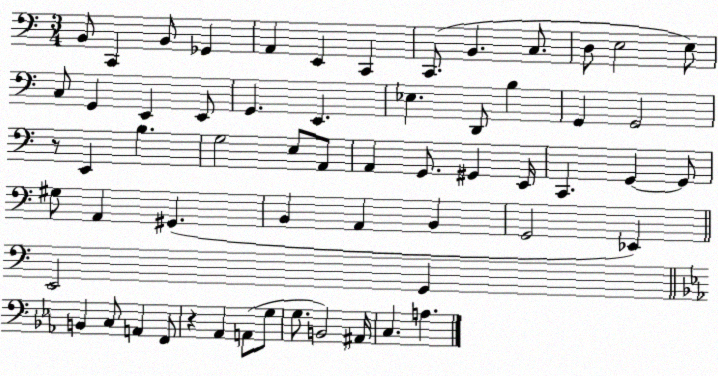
X:1
T:
M:3/4
L:1/8
K:C clef=bass
B,, C,,2 B,, _G,,2 | A,,2 E,,2 C,,2 | (C,,3/2 B,,3 C,3/2 | D, E,4 E,) |
C, G,,2 E,,2 E,, | G,,3 E,,3 | _E,3 D,, B,2 | G,,2 G,,4 |
z E,,2 B,3 | G,4 E, A,, | A,,2 G,,3/2 ^G,,2 E,,/2 | C,,3 G,,2- G,, |
^G, A,,2 (^G,,3 | B,,2 A,,2 B,,2 | G,,4 _E,,2) ||
K:Am clef=bass
E,,4 G,,2 ||
K:Eb clef=bass
=B,,2 C, =A,,2 F,, | z2 A,,2 (=A,, G, | G,3/2 =B,,4) ^A,,/2 | C,3 =A,3 |]